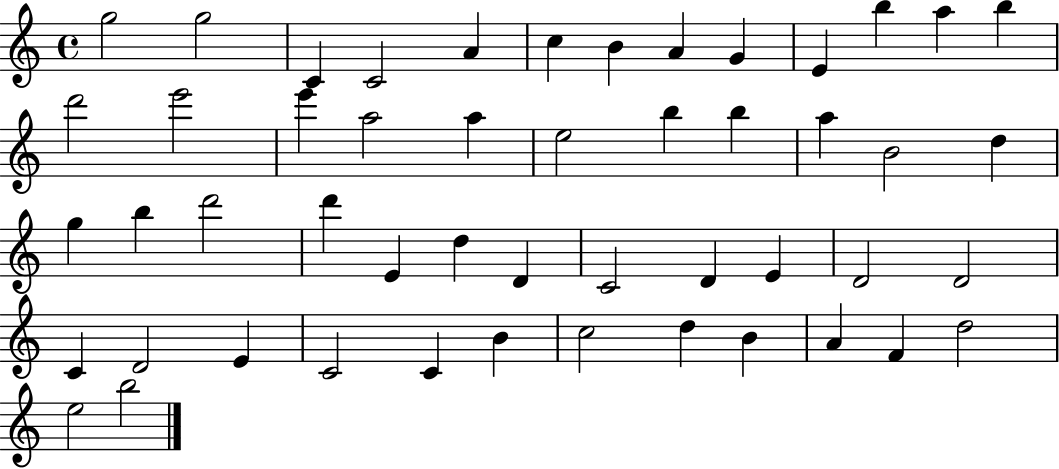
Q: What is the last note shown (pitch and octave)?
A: B5